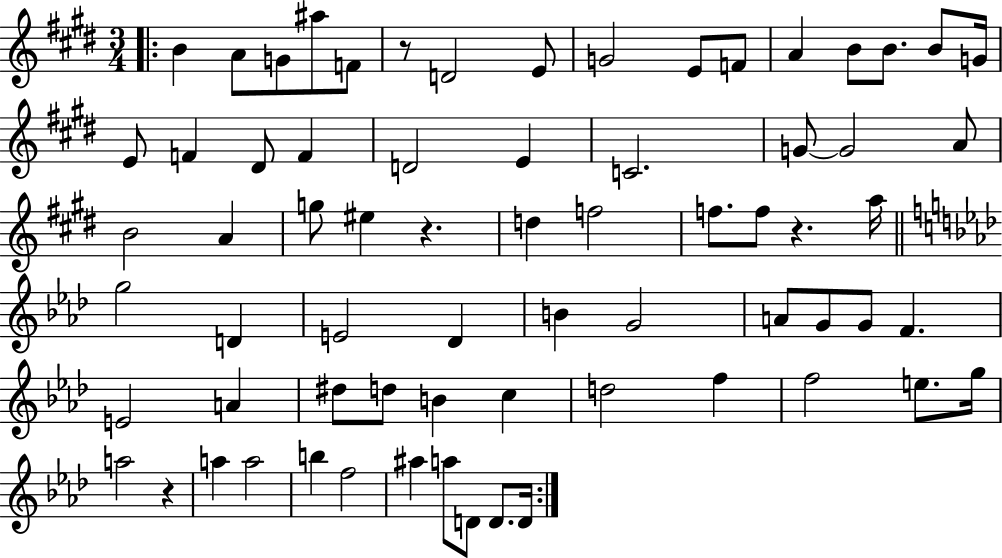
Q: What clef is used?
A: treble